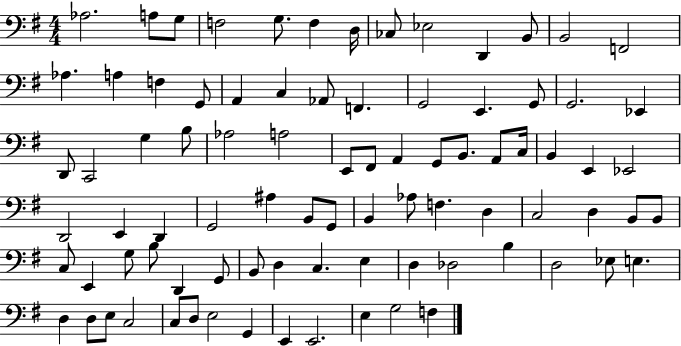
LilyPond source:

{
  \clef bass
  \numericTimeSignature
  \time 4/4
  \key g \major
  aes2. a8 g8 | f2 g8. f4 d16 | ces8 ees2 d,4 b,8 | b,2 f,2 | \break aes4. a4 f4 g,8 | a,4 c4 aes,8 f,4. | g,2 e,4. g,8 | g,2. ees,4 | \break d,8 c,2 g4 b8 | aes2 a2 | e,8 fis,8 a,4 g,8 b,8. a,8 c16 | b,4 e,4 ees,2 | \break d,2 e,4 d,4 | g,2 ais4 b,8 g,8 | b,4 aes8 f4. d4 | c2 d4 b,8 b,8 | \break c8 e,4 g8 b8 d,4 g,8 | b,8 d4 c4. e4 | d4 des2 b4 | d2 ees8 e4. | \break d4 d8 e8 c2 | c8 d8 e2 g,4 | e,4 e,2. | e4 g2 f4 | \break \bar "|."
}